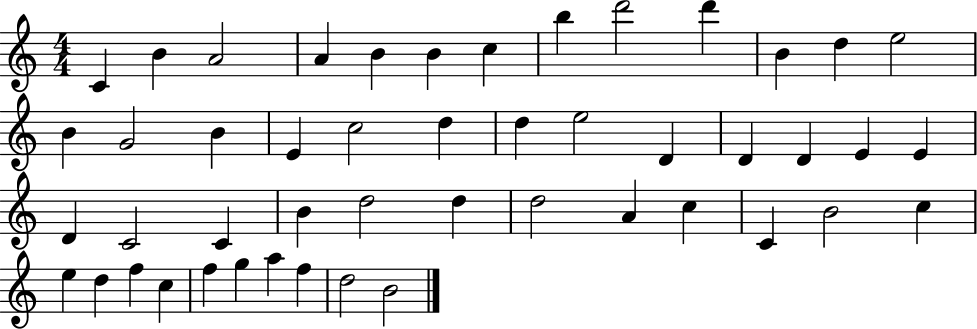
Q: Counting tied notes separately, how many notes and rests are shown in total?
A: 48